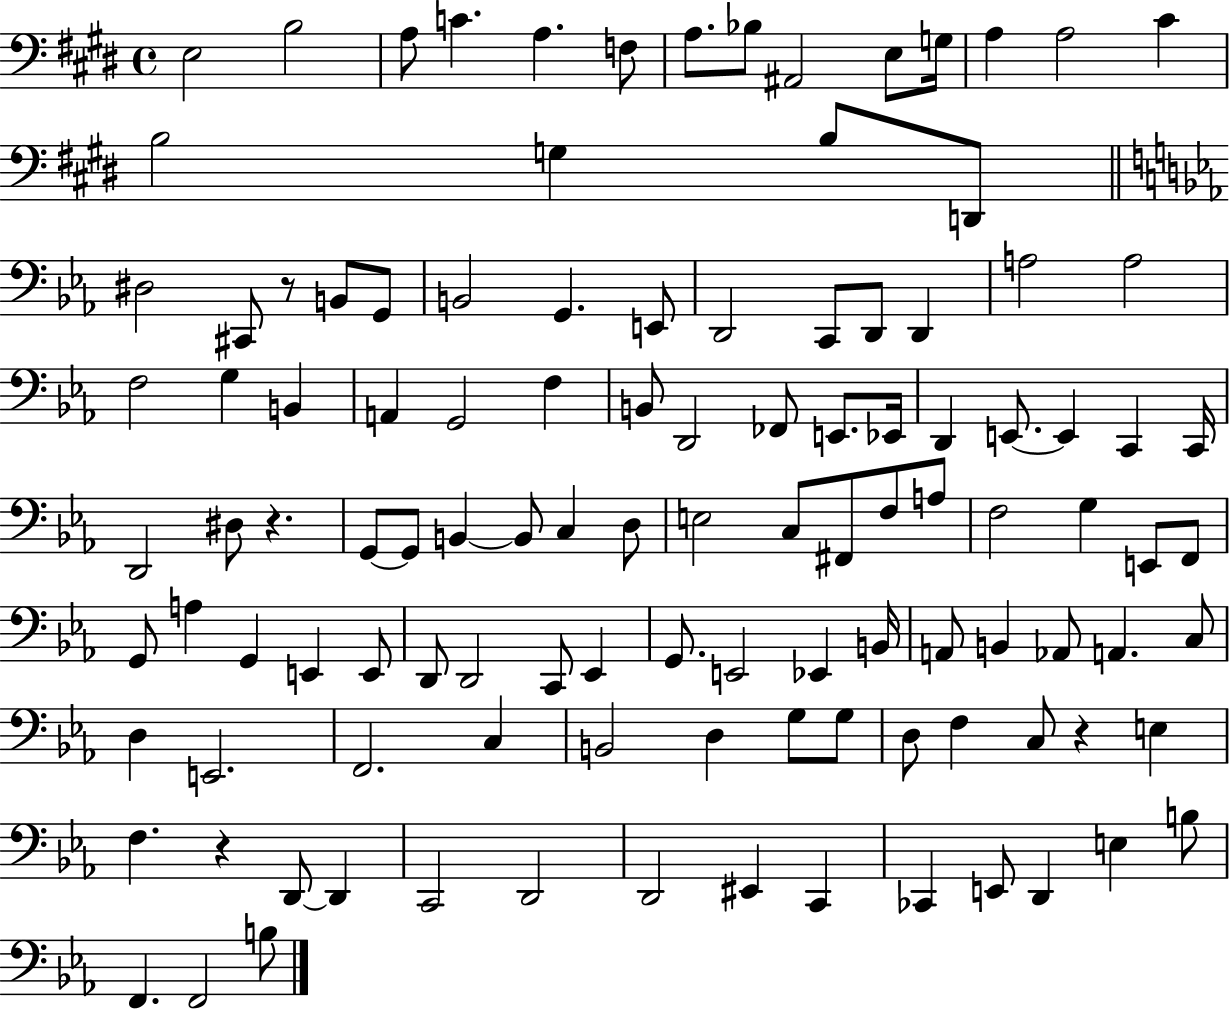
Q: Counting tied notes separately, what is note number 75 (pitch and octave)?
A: E2